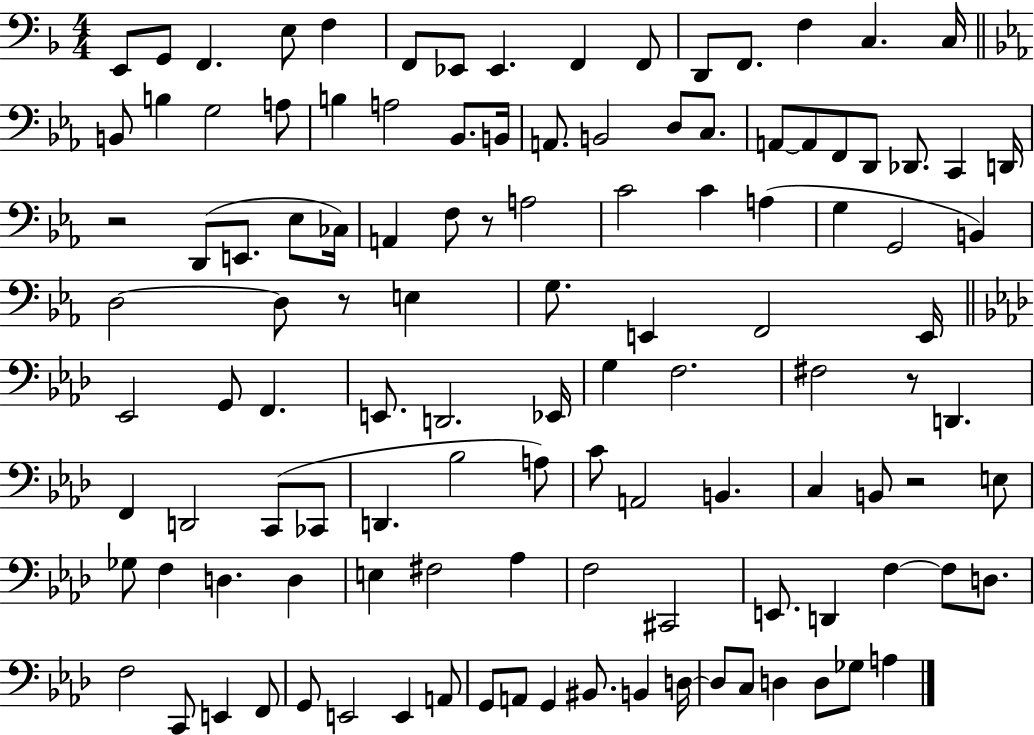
{
  \clef bass
  \numericTimeSignature
  \time 4/4
  \key f \major
  e,8 g,8 f,4. e8 f4 | f,8 ees,8 ees,4. f,4 f,8 | d,8 f,8. f4 c4. c16 | \bar "||" \break \key ees \major b,8 b4 g2 a8 | b4 a2 bes,8. b,16 | a,8. b,2 d8 c8. | a,8~ a,8 f,8 d,8 des,8. c,4 d,16 | \break r2 d,8( e,8. ees8 ces16) | a,4 f8 r8 a2 | c'2 c'4 a4( | g4 g,2 b,4) | \break d2~ d8 r8 e4 | g8. e,4 f,2 e,16 | \bar "||" \break \key f \minor ees,2 g,8 f,4. | e,8. d,2. ees,16 | g4 f2. | fis2 r8 d,4. | \break f,4 d,2 c,8( ces,8 | d,4. bes2 a8) | c'8 a,2 b,4. | c4 b,8 r2 e8 | \break ges8 f4 d4. d4 | e4 fis2 aes4 | f2 cis,2 | e,8. d,4 f4~ f8 d8. | \break f2 c,8 e,4 f,8 | g,8 e,2 e,4 a,8 | g,8 a,8 g,4 bis,8. b,4 d16~ | d8 c8 d4 d8 ges8 a4 | \break \bar "|."
}